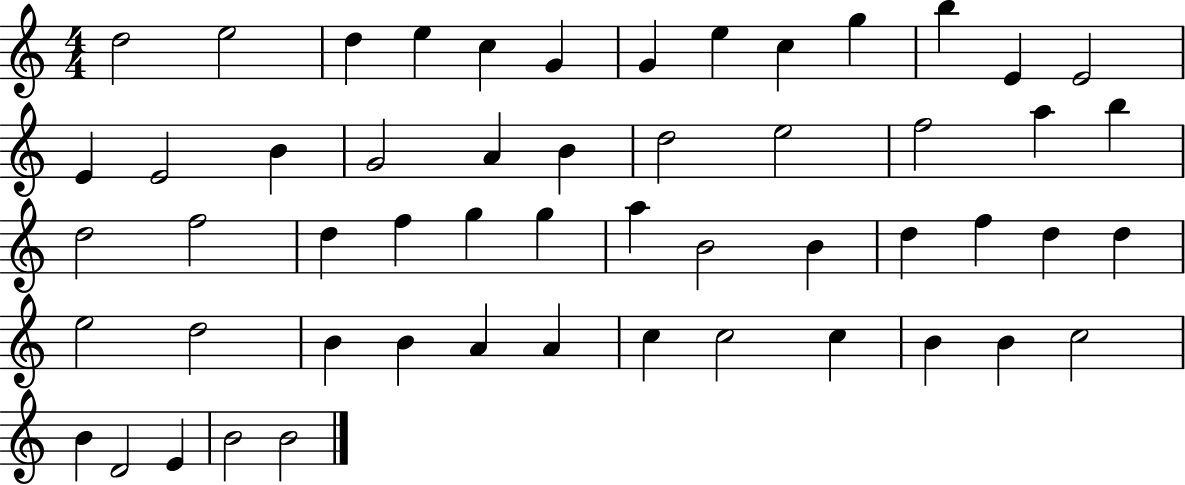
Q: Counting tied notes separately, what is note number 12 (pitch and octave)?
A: E4